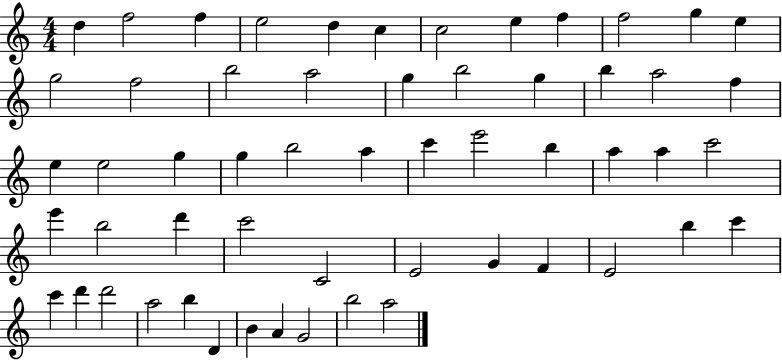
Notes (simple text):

D5/q F5/h F5/q E5/h D5/q C5/q C5/h E5/q F5/q F5/h G5/q E5/q G5/h F5/h B5/h A5/h G5/q B5/h G5/q B5/q A5/h F5/q E5/q E5/h G5/q G5/q B5/h A5/q C6/q E6/h B5/q A5/q A5/q C6/h E6/q B5/h D6/q C6/h C4/h E4/h G4/q F4/q E4/h B5/q C6/q C6/q D6/q D6/h A5/h B5/q D4/q B4/q A4/q G4/h B5/h A5/h